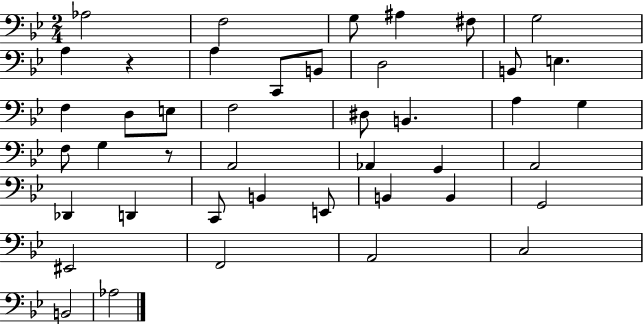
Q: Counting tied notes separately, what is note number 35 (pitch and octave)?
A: G2